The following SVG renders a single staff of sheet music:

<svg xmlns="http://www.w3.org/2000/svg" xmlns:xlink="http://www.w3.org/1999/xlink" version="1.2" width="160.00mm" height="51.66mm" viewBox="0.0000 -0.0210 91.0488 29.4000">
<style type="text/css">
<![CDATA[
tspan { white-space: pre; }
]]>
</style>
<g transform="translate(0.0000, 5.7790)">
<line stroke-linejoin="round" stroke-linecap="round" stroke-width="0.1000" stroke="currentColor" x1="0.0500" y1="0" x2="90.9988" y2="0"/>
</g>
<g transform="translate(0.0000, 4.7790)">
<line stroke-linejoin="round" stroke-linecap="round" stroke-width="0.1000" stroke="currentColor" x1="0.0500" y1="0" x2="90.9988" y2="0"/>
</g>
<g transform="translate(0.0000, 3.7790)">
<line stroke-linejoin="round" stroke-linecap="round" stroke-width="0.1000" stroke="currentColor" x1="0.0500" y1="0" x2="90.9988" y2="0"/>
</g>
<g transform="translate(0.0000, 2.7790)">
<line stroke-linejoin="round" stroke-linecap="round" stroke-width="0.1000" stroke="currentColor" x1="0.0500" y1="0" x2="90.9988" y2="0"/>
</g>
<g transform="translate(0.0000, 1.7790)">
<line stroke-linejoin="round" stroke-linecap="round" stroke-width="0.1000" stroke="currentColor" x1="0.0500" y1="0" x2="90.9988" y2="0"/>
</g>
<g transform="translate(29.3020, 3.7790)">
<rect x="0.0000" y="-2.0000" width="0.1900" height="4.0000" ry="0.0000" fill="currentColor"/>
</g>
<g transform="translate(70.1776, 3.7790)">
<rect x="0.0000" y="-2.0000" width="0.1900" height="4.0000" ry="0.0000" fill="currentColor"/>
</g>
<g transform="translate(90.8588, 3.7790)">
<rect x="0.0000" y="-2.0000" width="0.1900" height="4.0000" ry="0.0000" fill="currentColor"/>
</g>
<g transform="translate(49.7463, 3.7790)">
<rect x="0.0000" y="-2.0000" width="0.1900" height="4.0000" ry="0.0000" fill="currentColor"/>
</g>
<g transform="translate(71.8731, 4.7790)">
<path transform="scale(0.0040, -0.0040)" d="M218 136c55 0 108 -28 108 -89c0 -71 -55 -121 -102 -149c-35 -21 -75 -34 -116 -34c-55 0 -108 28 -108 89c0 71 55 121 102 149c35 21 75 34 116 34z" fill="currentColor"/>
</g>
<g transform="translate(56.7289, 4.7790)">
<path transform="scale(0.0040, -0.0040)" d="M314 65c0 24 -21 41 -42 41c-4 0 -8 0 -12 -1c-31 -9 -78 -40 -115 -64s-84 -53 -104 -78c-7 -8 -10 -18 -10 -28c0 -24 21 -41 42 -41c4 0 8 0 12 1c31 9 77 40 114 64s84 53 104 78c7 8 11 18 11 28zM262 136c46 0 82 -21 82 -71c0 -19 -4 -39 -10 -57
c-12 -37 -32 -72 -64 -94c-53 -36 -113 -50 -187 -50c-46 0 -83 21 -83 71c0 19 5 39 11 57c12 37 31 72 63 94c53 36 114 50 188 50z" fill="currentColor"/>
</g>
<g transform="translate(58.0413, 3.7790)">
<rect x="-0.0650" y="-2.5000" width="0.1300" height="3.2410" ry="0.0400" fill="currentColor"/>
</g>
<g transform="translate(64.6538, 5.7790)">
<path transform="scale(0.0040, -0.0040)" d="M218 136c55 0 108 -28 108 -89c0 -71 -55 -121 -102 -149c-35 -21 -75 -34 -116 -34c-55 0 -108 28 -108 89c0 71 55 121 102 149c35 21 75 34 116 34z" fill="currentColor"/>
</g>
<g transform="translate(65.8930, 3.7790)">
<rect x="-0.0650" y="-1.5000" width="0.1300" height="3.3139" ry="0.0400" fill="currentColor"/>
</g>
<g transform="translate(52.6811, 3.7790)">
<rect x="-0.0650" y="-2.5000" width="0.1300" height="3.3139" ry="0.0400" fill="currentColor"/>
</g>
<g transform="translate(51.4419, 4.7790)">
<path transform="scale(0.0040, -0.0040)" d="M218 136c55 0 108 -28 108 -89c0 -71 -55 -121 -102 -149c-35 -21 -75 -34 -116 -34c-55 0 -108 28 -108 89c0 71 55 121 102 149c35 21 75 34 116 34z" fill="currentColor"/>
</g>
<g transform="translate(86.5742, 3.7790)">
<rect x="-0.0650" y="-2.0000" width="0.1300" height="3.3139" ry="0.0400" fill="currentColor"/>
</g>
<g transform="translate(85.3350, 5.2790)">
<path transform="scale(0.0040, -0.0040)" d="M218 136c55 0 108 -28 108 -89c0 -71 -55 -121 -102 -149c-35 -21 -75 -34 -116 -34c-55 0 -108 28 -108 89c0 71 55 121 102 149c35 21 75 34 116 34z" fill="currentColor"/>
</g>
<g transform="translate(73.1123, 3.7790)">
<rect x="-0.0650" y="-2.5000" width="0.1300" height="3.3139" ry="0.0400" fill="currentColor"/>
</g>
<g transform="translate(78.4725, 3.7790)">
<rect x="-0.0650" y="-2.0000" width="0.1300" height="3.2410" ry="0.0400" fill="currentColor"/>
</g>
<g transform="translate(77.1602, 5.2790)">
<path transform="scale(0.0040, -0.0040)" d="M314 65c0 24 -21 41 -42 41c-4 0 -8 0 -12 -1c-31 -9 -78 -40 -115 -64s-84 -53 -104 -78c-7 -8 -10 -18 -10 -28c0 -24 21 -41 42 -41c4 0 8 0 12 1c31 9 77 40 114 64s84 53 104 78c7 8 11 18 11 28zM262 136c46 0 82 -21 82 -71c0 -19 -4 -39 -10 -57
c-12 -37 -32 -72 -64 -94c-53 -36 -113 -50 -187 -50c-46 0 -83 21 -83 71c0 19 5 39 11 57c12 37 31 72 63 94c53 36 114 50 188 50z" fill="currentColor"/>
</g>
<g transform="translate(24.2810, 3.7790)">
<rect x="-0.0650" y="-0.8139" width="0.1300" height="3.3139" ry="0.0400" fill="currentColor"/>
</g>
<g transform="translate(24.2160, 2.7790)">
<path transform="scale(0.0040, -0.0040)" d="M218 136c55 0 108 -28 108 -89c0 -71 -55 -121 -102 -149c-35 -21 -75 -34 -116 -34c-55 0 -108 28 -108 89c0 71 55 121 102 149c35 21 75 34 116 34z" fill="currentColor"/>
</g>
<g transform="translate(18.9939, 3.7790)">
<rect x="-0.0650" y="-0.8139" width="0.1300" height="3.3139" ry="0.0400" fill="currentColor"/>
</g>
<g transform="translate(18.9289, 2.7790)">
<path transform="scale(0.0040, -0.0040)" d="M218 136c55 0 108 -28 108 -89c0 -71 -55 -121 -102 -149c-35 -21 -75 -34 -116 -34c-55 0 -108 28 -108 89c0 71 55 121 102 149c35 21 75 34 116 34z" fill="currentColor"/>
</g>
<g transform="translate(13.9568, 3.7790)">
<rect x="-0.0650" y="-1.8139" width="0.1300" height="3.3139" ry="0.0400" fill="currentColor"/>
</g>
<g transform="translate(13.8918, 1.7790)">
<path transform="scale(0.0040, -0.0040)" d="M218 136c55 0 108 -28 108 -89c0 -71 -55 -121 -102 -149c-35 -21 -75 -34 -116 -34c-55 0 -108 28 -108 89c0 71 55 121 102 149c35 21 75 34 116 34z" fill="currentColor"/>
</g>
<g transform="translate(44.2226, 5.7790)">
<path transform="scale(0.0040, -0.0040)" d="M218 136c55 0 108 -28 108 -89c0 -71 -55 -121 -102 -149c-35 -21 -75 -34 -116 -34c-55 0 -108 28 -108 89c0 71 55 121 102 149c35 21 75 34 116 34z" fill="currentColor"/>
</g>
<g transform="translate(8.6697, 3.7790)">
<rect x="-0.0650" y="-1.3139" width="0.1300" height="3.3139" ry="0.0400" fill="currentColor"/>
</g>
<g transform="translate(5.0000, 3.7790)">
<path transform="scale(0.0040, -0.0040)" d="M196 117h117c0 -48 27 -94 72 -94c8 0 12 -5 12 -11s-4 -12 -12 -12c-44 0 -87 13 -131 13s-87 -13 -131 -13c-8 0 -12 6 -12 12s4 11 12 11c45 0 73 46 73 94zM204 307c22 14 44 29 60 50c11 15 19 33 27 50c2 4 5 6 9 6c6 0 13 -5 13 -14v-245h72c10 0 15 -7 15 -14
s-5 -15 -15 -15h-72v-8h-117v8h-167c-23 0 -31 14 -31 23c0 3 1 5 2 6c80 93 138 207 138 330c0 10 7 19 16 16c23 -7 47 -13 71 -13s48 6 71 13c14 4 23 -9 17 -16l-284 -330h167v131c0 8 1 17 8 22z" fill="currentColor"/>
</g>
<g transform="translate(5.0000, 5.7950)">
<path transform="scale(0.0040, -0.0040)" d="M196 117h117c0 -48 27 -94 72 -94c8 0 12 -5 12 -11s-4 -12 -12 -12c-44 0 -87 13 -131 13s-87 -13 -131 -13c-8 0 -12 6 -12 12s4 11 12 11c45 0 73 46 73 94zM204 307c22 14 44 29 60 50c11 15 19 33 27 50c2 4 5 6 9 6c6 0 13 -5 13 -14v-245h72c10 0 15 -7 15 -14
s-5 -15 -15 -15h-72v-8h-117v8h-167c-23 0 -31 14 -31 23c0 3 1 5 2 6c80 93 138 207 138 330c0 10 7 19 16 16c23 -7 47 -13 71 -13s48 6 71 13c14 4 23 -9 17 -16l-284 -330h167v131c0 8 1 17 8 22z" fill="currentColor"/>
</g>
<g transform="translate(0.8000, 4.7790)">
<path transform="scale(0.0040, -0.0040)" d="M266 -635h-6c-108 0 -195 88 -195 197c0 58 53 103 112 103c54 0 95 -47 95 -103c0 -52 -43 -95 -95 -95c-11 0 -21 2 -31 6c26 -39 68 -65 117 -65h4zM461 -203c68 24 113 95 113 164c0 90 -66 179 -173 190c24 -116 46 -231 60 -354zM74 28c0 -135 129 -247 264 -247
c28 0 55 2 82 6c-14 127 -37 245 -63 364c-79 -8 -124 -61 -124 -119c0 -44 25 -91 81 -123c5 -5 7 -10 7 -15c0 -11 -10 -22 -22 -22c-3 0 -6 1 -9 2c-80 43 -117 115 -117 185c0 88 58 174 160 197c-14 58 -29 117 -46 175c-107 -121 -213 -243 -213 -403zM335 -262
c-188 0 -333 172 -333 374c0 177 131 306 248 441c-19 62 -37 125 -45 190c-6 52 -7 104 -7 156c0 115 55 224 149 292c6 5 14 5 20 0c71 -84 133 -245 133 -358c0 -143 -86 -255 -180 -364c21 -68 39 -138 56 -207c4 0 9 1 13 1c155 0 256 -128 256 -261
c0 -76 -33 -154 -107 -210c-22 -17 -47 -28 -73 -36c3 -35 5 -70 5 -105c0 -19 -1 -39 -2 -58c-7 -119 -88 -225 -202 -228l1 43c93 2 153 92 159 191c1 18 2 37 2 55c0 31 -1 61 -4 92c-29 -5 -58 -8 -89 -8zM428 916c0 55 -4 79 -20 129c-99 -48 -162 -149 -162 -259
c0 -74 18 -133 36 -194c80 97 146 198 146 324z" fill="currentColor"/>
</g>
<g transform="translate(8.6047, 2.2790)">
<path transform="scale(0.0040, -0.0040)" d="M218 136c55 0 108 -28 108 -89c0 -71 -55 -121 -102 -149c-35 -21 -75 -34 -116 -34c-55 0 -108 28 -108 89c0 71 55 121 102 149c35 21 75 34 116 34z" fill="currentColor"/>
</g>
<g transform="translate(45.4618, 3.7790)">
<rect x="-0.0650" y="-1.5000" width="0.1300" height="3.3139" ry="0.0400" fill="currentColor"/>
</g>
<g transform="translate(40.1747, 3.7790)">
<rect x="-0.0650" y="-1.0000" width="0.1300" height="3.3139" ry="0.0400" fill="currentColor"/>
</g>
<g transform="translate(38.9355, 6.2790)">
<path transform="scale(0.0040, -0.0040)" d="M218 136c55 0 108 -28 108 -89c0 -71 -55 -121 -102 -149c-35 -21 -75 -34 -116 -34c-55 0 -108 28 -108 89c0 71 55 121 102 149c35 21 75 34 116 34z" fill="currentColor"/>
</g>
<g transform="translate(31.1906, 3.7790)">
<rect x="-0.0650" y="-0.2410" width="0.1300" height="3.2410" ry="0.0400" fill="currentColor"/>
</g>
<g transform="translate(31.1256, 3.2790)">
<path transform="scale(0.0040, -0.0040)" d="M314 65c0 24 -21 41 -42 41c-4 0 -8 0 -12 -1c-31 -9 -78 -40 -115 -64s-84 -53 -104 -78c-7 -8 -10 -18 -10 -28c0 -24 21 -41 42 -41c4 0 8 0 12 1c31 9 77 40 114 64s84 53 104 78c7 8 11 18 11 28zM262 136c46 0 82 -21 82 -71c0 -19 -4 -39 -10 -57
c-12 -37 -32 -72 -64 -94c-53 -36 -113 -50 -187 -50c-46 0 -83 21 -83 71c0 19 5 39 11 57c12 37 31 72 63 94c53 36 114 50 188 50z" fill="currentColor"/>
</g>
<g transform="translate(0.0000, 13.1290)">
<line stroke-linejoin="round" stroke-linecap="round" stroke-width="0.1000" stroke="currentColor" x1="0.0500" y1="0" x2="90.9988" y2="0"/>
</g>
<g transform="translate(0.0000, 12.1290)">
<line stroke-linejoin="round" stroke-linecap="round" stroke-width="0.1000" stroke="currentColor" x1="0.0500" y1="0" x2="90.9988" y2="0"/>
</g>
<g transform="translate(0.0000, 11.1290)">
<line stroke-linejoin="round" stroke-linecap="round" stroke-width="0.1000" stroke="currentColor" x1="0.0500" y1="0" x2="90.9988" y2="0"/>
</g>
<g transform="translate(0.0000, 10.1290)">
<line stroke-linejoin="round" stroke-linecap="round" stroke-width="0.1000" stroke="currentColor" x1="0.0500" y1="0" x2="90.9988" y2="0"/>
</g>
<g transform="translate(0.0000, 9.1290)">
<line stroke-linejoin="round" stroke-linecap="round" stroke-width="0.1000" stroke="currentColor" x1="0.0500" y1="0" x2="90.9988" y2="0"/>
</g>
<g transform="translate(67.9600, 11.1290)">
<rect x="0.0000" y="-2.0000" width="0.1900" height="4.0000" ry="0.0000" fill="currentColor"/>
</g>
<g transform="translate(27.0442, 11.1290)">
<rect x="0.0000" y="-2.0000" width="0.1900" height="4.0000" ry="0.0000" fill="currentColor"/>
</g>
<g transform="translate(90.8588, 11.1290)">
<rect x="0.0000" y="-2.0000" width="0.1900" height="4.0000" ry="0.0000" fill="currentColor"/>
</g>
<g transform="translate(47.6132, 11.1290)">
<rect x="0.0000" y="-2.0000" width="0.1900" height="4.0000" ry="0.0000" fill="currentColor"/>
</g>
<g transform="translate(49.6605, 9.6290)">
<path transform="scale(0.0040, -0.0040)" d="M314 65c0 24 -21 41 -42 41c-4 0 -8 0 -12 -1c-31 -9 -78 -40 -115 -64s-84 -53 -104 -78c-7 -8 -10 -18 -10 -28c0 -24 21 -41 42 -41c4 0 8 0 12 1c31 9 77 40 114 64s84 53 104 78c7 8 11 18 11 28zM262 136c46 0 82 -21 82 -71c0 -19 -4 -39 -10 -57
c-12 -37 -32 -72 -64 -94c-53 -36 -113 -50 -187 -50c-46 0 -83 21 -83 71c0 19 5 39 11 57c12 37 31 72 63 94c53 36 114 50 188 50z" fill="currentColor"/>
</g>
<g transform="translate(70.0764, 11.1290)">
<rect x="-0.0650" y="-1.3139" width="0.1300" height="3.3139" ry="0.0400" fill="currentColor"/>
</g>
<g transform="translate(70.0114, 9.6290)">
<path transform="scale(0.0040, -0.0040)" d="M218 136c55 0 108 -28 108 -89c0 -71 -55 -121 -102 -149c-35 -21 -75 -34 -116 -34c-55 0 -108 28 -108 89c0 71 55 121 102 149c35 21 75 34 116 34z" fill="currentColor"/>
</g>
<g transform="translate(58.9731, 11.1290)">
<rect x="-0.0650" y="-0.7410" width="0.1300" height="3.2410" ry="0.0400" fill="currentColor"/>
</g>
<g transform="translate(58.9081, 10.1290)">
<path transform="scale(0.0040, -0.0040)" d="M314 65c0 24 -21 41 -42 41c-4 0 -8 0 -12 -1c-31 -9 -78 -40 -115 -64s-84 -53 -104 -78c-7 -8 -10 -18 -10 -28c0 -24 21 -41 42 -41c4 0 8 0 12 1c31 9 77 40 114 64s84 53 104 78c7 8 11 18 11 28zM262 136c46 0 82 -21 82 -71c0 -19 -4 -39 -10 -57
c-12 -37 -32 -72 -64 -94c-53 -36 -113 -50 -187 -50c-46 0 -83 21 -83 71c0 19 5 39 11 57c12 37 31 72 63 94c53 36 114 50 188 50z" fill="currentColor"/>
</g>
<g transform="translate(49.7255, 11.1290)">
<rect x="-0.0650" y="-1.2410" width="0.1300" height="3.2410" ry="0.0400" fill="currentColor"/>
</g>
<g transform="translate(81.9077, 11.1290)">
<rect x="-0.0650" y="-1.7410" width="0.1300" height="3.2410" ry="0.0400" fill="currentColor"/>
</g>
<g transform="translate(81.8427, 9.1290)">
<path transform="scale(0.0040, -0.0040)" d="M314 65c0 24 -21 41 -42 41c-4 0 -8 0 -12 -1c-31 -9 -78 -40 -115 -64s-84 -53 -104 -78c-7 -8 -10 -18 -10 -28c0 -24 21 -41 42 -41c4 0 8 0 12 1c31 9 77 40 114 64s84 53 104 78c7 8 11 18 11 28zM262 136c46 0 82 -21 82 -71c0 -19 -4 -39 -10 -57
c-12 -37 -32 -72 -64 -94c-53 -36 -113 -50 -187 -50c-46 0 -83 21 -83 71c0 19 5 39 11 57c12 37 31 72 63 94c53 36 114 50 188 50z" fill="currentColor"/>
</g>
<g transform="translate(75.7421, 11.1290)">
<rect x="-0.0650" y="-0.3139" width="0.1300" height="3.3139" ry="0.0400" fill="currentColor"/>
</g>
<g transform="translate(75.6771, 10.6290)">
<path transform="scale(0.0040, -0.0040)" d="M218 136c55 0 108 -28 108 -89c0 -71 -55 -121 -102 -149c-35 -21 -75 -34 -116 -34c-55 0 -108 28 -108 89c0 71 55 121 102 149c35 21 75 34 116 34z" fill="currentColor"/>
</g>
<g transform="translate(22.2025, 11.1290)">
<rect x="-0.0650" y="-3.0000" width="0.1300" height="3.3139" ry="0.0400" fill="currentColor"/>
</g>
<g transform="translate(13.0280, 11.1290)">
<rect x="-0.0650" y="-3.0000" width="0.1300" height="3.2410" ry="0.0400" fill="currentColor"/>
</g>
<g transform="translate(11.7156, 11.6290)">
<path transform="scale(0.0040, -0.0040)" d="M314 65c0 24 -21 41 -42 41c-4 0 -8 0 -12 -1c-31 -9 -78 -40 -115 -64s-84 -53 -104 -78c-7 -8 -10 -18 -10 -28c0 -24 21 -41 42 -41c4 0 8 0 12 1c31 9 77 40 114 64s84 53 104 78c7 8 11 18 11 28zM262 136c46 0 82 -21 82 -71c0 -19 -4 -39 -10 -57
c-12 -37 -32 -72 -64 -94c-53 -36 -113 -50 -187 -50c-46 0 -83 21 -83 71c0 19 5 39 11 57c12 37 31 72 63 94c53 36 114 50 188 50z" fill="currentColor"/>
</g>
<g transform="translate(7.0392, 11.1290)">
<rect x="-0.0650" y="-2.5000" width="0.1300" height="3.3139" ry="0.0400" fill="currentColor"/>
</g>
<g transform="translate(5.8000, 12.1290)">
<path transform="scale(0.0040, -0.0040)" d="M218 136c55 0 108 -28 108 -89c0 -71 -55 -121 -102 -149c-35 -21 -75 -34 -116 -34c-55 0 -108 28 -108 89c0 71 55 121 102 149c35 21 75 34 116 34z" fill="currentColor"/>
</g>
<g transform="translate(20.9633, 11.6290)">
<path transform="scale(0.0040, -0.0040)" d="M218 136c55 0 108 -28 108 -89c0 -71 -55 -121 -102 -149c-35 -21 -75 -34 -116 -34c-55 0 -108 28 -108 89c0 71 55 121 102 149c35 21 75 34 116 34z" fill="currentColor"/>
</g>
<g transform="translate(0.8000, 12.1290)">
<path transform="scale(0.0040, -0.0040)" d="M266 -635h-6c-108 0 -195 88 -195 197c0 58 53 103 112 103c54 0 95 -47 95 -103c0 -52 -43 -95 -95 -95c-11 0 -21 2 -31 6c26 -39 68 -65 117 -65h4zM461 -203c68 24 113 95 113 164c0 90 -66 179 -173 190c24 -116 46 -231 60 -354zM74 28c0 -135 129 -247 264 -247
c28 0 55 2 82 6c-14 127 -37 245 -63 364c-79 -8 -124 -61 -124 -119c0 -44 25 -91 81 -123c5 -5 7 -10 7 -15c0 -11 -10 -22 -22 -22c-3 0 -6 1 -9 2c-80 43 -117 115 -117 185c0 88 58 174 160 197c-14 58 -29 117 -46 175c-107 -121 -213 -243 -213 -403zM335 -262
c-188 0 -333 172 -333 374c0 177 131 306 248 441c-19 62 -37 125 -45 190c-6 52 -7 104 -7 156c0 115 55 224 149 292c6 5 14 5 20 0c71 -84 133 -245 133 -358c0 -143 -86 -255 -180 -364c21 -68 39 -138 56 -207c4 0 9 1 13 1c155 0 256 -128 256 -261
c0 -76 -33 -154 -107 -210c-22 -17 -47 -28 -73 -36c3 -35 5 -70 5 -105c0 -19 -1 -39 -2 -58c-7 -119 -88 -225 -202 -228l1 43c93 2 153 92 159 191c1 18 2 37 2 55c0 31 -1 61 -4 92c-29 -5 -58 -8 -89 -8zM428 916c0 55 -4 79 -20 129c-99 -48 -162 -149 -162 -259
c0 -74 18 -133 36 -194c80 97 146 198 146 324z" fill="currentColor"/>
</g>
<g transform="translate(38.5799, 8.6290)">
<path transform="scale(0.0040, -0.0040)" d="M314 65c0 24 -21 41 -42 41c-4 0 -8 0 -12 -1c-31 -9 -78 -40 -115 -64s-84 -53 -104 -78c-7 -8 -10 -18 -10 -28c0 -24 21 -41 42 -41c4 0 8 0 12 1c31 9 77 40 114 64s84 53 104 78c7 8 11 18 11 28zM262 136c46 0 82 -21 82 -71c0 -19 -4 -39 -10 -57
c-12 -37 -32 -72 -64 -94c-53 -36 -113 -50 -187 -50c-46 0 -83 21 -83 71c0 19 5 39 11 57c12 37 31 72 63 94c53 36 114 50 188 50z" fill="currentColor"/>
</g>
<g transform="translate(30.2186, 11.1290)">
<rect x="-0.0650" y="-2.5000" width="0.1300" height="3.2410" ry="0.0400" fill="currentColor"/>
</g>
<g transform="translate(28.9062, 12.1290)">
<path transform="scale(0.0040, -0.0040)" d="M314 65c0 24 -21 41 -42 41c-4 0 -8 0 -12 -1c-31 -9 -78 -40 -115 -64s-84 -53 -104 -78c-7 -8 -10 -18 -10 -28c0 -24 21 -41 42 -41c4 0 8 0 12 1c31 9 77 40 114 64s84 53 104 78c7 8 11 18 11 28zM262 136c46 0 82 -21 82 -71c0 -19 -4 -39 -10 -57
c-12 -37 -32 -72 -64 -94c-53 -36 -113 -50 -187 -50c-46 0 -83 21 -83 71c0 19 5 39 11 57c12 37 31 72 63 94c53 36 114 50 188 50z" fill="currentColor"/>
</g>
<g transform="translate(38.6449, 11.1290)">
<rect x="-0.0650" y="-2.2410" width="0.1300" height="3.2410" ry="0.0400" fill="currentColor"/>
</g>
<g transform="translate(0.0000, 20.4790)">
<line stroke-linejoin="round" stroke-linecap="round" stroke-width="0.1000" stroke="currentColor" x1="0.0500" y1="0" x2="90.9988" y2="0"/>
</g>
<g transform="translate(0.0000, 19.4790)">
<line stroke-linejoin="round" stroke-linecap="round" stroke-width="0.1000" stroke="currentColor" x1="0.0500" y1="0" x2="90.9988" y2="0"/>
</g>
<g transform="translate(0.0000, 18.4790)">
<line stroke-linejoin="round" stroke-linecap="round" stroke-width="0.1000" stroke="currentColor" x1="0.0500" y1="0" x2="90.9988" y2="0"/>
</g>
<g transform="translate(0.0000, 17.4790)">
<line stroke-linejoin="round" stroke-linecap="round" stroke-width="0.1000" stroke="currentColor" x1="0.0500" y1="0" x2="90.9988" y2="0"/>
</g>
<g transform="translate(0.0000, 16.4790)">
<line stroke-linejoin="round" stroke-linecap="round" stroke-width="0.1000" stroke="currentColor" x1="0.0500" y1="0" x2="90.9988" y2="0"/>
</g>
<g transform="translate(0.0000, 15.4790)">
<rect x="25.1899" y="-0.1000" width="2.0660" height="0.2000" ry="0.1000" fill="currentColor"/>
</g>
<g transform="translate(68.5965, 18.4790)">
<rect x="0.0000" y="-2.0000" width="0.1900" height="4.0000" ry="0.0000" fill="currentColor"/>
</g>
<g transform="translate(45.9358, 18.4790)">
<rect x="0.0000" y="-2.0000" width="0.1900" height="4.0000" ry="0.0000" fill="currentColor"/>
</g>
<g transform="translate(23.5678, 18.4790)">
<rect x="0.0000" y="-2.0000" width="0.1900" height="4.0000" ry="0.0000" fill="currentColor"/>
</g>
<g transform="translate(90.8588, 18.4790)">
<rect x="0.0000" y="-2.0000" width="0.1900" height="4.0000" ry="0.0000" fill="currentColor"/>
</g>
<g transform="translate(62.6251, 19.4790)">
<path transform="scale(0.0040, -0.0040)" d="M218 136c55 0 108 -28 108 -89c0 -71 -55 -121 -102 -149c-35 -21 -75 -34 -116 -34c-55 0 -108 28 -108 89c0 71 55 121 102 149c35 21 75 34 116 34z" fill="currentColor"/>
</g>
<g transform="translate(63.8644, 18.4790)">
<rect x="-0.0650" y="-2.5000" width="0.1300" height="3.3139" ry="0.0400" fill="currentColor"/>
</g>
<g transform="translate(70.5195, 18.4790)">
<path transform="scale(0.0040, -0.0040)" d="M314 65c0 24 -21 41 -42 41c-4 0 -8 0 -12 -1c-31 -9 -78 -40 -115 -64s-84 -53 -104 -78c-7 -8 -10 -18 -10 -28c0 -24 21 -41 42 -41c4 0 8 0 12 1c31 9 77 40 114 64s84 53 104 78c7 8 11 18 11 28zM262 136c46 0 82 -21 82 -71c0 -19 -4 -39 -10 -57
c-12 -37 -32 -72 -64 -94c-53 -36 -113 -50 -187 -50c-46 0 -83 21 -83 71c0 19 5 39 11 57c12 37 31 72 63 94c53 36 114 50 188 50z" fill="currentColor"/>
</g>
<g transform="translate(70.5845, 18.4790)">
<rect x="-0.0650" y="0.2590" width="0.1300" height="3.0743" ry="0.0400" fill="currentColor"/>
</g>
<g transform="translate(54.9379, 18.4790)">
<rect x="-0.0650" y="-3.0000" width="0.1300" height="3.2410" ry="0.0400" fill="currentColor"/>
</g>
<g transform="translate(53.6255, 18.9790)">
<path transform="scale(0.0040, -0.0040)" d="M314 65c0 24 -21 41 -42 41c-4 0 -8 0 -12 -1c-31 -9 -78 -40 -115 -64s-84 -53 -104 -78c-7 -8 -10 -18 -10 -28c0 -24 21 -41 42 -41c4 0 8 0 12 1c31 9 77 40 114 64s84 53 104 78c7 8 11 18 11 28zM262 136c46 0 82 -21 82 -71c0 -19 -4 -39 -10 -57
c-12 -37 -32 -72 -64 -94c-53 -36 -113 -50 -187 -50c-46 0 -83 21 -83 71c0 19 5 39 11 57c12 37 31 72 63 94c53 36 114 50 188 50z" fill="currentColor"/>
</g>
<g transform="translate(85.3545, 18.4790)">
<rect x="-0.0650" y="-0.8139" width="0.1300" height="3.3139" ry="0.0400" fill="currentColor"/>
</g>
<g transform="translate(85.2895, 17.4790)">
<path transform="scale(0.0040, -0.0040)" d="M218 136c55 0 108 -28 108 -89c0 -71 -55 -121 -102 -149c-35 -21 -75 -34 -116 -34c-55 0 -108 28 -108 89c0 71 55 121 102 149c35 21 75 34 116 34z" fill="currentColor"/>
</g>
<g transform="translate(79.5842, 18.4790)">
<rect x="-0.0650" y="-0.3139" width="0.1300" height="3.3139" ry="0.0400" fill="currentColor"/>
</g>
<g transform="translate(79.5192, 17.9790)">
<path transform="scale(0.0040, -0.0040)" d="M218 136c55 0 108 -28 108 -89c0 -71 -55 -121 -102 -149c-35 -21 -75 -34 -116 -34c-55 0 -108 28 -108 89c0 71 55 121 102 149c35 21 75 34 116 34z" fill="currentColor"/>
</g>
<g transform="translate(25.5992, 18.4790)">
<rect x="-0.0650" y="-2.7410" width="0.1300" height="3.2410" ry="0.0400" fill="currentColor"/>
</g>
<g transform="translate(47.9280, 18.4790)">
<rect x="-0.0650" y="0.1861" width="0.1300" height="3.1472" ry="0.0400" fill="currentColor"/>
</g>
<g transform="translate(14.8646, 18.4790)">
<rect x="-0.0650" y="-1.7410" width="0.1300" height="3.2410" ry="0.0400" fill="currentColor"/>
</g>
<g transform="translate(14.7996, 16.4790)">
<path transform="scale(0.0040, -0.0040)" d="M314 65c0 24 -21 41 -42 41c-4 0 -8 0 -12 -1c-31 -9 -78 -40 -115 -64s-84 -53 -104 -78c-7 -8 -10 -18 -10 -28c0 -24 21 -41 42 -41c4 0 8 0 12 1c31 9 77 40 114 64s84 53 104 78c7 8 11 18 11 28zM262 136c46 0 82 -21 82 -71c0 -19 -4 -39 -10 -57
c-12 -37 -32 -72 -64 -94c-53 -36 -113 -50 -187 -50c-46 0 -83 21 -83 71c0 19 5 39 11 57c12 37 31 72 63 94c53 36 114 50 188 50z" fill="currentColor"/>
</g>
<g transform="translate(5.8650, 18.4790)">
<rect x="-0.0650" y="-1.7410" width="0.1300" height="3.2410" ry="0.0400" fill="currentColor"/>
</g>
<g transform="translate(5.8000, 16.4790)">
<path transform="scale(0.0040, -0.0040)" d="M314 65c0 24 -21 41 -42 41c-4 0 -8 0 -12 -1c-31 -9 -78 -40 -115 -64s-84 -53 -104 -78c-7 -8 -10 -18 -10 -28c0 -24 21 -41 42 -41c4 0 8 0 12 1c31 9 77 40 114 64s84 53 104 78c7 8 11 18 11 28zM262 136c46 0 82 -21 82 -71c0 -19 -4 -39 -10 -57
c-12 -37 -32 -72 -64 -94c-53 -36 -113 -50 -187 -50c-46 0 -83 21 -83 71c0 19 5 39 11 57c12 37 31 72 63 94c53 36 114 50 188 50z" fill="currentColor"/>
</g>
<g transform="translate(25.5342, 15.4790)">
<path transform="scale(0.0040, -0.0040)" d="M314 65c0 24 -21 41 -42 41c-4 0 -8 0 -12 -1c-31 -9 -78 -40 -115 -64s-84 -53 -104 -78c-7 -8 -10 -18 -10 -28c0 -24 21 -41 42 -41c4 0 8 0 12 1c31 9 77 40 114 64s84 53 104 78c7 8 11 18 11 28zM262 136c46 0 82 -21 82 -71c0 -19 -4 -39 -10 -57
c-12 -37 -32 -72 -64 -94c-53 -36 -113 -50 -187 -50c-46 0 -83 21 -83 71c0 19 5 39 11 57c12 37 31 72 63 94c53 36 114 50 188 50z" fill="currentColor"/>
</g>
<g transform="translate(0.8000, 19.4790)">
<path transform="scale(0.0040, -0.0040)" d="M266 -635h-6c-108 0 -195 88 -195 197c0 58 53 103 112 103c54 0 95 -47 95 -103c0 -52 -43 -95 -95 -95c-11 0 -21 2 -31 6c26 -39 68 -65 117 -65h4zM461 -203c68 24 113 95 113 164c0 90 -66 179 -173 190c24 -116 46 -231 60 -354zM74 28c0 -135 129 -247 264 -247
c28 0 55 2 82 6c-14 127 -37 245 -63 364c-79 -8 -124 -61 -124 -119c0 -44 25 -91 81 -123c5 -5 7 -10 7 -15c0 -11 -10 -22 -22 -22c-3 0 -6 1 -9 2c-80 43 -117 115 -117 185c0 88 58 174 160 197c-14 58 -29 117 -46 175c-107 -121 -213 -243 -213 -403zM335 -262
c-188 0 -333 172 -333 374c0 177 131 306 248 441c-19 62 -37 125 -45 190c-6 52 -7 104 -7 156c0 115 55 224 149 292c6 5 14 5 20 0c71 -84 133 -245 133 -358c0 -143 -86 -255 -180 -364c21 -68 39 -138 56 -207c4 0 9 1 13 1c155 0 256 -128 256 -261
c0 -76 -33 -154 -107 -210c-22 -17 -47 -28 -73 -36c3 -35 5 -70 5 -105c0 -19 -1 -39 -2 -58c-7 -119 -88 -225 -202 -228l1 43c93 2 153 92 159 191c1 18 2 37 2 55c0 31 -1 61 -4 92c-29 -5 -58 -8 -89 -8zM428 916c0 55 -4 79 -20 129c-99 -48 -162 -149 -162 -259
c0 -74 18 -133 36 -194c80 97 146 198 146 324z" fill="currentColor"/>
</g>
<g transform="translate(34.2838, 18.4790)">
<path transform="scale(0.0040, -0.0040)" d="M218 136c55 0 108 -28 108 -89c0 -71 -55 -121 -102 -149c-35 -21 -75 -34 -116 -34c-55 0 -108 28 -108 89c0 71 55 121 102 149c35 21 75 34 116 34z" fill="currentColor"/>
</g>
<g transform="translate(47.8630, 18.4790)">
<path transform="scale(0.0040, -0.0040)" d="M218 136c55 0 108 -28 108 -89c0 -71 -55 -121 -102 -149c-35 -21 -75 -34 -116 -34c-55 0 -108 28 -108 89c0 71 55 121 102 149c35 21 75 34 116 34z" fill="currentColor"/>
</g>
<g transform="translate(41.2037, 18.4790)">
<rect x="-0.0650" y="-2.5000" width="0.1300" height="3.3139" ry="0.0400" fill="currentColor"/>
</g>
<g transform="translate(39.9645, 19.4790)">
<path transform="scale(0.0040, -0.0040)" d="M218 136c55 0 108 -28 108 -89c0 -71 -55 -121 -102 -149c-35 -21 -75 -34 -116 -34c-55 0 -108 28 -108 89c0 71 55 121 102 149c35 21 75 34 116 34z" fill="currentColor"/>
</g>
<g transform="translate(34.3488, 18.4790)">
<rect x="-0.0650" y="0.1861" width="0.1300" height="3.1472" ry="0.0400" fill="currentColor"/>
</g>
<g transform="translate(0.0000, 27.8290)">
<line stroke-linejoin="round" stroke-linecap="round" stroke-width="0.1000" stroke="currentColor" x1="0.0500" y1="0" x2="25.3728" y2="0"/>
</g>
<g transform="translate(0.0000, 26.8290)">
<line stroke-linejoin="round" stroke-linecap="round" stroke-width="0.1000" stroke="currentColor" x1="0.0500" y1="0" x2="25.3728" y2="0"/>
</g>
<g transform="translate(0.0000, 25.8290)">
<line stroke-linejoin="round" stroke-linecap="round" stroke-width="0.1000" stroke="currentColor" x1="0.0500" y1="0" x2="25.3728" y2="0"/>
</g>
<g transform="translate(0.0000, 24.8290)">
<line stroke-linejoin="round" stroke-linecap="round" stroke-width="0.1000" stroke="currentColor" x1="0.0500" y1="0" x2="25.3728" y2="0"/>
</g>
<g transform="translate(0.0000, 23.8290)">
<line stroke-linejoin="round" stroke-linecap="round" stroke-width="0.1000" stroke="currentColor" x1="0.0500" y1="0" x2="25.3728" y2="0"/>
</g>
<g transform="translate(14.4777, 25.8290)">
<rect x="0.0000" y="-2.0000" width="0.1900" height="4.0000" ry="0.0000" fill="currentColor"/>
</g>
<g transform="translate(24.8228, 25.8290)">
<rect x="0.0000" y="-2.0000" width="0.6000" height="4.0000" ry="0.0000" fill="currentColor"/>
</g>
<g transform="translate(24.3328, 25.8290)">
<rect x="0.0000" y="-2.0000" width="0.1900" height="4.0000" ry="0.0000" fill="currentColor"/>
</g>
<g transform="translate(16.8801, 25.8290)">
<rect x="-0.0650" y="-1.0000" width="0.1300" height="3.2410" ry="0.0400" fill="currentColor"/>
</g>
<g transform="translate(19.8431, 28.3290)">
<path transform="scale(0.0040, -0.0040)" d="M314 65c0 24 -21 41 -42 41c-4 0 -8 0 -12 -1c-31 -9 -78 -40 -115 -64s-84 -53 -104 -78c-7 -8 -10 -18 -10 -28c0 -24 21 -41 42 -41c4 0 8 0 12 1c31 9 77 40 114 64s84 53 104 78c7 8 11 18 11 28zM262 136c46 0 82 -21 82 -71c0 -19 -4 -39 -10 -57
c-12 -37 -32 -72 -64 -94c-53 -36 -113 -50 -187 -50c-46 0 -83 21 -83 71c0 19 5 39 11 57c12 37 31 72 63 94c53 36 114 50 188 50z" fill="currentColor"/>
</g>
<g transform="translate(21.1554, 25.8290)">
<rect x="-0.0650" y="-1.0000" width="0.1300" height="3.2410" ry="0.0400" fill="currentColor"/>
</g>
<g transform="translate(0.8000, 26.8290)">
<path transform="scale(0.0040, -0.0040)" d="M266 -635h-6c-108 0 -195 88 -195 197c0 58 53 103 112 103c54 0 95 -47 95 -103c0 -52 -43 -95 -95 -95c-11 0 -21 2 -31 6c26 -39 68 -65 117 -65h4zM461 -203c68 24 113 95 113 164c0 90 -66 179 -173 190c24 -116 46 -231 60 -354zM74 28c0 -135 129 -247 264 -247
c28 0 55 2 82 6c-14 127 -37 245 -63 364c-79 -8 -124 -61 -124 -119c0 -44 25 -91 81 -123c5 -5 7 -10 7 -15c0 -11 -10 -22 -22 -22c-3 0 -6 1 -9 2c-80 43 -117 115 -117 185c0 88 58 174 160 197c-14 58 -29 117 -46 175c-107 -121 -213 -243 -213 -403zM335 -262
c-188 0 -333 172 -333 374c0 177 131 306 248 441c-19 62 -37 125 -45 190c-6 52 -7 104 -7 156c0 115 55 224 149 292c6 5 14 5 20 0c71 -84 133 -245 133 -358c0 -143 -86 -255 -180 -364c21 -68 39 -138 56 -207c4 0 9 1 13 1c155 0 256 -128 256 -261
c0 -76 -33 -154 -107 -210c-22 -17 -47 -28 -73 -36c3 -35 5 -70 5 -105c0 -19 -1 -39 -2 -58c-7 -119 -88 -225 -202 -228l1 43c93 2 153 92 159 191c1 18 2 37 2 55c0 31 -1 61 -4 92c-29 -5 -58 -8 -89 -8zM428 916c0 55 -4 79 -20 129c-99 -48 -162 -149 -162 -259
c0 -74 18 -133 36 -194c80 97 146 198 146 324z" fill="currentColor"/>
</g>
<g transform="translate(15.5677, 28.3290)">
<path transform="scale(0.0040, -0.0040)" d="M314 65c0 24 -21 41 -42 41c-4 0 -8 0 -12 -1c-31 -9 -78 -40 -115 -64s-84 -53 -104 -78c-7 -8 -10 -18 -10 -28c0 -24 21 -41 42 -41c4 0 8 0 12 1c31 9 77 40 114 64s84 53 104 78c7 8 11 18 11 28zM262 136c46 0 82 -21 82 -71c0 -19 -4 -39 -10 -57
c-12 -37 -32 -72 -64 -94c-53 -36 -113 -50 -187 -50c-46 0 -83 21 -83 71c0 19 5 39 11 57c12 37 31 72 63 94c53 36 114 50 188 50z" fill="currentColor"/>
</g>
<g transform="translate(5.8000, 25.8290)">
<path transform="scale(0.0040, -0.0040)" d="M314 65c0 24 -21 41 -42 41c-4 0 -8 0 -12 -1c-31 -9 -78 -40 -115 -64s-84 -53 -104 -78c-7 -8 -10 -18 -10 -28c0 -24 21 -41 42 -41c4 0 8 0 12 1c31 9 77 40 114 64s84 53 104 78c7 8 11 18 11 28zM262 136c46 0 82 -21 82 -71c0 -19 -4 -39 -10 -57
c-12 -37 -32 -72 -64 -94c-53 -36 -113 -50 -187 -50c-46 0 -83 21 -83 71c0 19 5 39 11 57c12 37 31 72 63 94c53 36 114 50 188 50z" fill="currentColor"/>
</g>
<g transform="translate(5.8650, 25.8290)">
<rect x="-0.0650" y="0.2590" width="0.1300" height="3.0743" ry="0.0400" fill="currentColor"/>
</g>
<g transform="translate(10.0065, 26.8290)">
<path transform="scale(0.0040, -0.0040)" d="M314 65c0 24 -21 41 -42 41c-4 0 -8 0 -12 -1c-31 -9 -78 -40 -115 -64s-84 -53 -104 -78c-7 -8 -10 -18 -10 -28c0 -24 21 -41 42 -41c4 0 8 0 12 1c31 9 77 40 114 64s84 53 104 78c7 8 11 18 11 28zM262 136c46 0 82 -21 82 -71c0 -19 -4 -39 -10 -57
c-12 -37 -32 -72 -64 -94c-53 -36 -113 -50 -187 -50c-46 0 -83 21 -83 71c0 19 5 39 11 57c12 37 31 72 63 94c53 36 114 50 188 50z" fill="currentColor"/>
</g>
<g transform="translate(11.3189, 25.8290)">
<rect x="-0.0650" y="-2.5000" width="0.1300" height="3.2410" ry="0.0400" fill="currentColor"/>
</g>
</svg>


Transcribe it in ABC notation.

X:1
T:
M:4/4
L:1/8
K:C
e2 f2 d2 d2 | c4 D2 E2 | G2 G4 E2 | G2 F4 F2 |
G2 A4 A2 | G4 g4 | e4 d4 | e2 c2 f4 |
f4 f4 | a4 B2 G2 | B2 A4 G2 | B4 c2 d2 |
B4 G4 | D4 D4 |]